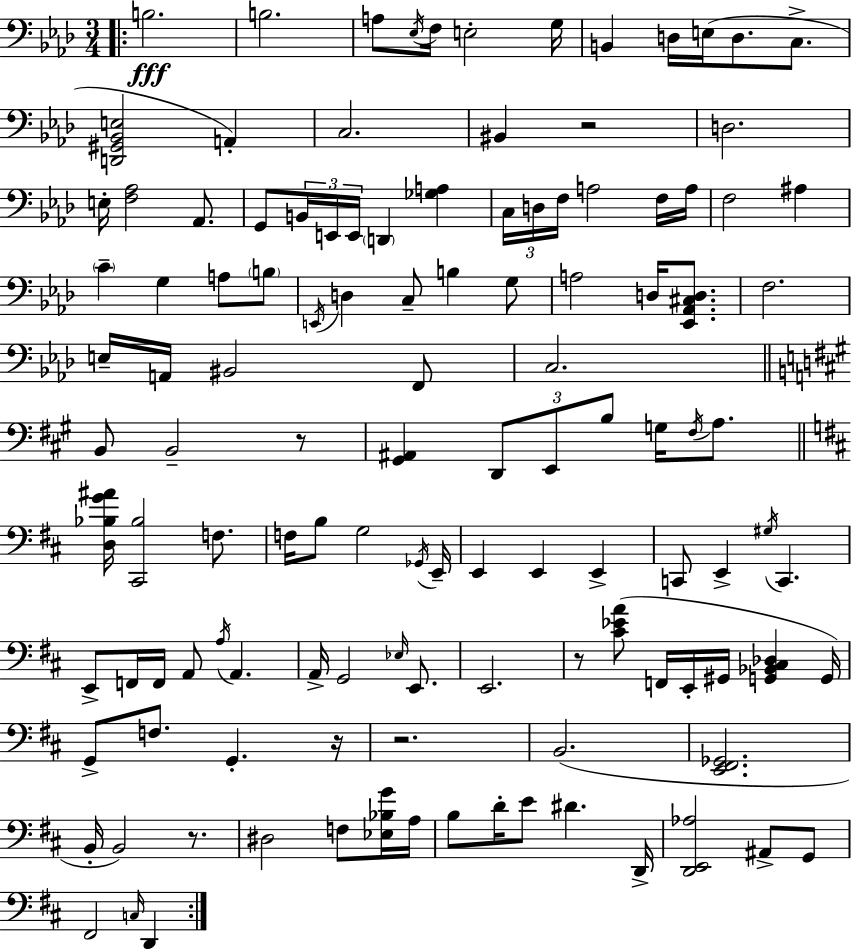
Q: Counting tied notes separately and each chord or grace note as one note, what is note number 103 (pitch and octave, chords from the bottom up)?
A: [Eb3,Bb3,G4]